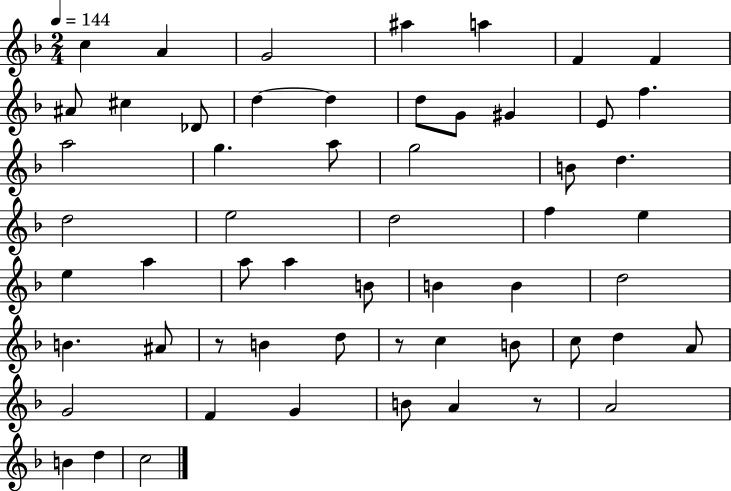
{
  \clef treble
  \numericTimeSignature
  \time 2/4
  \key f \major
  \tempo 4 = 144
  c''4 a'4 | g'2 | ais''4 a''4 | f'4 f'4 | \break ais'8 cis''4 des'8 | d''4~ d''4 | d''8 g'8 gis'4 | e'8 f''4. | \break a''2 | g''4. a''8 | g''2 | b'8 d''4. | \break d''2 | e''2 | d''2 | f''4 e''4 | \break e''4 a''4 | a''8 a''4 b'8 | b'4 b'4 | d''2 | \break b'4. ais'8 | r8 b'4 d''8 | r8 c''4 b'8 | c''8 d''4 a'8 | \break g'2 | f'4 g'4 | b'8 a'4 r8 | a'2 | \break b'4 d''4 | c''2 | \bar "|."
}